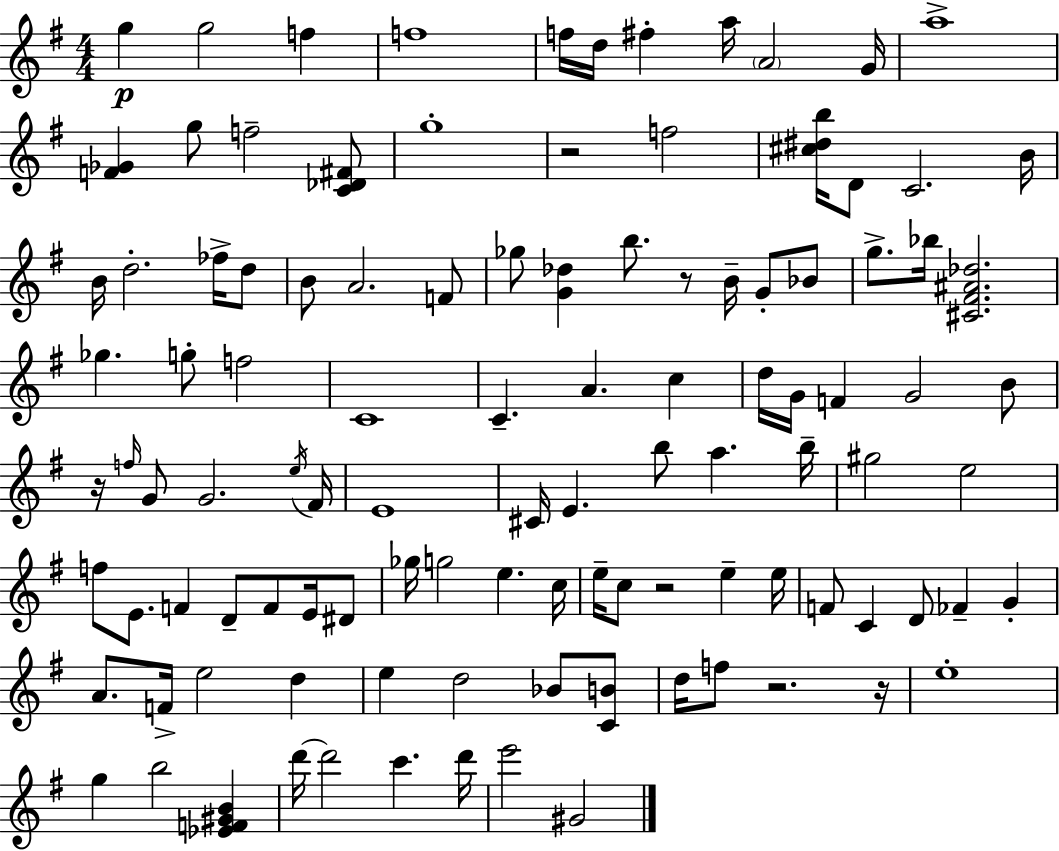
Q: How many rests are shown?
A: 6